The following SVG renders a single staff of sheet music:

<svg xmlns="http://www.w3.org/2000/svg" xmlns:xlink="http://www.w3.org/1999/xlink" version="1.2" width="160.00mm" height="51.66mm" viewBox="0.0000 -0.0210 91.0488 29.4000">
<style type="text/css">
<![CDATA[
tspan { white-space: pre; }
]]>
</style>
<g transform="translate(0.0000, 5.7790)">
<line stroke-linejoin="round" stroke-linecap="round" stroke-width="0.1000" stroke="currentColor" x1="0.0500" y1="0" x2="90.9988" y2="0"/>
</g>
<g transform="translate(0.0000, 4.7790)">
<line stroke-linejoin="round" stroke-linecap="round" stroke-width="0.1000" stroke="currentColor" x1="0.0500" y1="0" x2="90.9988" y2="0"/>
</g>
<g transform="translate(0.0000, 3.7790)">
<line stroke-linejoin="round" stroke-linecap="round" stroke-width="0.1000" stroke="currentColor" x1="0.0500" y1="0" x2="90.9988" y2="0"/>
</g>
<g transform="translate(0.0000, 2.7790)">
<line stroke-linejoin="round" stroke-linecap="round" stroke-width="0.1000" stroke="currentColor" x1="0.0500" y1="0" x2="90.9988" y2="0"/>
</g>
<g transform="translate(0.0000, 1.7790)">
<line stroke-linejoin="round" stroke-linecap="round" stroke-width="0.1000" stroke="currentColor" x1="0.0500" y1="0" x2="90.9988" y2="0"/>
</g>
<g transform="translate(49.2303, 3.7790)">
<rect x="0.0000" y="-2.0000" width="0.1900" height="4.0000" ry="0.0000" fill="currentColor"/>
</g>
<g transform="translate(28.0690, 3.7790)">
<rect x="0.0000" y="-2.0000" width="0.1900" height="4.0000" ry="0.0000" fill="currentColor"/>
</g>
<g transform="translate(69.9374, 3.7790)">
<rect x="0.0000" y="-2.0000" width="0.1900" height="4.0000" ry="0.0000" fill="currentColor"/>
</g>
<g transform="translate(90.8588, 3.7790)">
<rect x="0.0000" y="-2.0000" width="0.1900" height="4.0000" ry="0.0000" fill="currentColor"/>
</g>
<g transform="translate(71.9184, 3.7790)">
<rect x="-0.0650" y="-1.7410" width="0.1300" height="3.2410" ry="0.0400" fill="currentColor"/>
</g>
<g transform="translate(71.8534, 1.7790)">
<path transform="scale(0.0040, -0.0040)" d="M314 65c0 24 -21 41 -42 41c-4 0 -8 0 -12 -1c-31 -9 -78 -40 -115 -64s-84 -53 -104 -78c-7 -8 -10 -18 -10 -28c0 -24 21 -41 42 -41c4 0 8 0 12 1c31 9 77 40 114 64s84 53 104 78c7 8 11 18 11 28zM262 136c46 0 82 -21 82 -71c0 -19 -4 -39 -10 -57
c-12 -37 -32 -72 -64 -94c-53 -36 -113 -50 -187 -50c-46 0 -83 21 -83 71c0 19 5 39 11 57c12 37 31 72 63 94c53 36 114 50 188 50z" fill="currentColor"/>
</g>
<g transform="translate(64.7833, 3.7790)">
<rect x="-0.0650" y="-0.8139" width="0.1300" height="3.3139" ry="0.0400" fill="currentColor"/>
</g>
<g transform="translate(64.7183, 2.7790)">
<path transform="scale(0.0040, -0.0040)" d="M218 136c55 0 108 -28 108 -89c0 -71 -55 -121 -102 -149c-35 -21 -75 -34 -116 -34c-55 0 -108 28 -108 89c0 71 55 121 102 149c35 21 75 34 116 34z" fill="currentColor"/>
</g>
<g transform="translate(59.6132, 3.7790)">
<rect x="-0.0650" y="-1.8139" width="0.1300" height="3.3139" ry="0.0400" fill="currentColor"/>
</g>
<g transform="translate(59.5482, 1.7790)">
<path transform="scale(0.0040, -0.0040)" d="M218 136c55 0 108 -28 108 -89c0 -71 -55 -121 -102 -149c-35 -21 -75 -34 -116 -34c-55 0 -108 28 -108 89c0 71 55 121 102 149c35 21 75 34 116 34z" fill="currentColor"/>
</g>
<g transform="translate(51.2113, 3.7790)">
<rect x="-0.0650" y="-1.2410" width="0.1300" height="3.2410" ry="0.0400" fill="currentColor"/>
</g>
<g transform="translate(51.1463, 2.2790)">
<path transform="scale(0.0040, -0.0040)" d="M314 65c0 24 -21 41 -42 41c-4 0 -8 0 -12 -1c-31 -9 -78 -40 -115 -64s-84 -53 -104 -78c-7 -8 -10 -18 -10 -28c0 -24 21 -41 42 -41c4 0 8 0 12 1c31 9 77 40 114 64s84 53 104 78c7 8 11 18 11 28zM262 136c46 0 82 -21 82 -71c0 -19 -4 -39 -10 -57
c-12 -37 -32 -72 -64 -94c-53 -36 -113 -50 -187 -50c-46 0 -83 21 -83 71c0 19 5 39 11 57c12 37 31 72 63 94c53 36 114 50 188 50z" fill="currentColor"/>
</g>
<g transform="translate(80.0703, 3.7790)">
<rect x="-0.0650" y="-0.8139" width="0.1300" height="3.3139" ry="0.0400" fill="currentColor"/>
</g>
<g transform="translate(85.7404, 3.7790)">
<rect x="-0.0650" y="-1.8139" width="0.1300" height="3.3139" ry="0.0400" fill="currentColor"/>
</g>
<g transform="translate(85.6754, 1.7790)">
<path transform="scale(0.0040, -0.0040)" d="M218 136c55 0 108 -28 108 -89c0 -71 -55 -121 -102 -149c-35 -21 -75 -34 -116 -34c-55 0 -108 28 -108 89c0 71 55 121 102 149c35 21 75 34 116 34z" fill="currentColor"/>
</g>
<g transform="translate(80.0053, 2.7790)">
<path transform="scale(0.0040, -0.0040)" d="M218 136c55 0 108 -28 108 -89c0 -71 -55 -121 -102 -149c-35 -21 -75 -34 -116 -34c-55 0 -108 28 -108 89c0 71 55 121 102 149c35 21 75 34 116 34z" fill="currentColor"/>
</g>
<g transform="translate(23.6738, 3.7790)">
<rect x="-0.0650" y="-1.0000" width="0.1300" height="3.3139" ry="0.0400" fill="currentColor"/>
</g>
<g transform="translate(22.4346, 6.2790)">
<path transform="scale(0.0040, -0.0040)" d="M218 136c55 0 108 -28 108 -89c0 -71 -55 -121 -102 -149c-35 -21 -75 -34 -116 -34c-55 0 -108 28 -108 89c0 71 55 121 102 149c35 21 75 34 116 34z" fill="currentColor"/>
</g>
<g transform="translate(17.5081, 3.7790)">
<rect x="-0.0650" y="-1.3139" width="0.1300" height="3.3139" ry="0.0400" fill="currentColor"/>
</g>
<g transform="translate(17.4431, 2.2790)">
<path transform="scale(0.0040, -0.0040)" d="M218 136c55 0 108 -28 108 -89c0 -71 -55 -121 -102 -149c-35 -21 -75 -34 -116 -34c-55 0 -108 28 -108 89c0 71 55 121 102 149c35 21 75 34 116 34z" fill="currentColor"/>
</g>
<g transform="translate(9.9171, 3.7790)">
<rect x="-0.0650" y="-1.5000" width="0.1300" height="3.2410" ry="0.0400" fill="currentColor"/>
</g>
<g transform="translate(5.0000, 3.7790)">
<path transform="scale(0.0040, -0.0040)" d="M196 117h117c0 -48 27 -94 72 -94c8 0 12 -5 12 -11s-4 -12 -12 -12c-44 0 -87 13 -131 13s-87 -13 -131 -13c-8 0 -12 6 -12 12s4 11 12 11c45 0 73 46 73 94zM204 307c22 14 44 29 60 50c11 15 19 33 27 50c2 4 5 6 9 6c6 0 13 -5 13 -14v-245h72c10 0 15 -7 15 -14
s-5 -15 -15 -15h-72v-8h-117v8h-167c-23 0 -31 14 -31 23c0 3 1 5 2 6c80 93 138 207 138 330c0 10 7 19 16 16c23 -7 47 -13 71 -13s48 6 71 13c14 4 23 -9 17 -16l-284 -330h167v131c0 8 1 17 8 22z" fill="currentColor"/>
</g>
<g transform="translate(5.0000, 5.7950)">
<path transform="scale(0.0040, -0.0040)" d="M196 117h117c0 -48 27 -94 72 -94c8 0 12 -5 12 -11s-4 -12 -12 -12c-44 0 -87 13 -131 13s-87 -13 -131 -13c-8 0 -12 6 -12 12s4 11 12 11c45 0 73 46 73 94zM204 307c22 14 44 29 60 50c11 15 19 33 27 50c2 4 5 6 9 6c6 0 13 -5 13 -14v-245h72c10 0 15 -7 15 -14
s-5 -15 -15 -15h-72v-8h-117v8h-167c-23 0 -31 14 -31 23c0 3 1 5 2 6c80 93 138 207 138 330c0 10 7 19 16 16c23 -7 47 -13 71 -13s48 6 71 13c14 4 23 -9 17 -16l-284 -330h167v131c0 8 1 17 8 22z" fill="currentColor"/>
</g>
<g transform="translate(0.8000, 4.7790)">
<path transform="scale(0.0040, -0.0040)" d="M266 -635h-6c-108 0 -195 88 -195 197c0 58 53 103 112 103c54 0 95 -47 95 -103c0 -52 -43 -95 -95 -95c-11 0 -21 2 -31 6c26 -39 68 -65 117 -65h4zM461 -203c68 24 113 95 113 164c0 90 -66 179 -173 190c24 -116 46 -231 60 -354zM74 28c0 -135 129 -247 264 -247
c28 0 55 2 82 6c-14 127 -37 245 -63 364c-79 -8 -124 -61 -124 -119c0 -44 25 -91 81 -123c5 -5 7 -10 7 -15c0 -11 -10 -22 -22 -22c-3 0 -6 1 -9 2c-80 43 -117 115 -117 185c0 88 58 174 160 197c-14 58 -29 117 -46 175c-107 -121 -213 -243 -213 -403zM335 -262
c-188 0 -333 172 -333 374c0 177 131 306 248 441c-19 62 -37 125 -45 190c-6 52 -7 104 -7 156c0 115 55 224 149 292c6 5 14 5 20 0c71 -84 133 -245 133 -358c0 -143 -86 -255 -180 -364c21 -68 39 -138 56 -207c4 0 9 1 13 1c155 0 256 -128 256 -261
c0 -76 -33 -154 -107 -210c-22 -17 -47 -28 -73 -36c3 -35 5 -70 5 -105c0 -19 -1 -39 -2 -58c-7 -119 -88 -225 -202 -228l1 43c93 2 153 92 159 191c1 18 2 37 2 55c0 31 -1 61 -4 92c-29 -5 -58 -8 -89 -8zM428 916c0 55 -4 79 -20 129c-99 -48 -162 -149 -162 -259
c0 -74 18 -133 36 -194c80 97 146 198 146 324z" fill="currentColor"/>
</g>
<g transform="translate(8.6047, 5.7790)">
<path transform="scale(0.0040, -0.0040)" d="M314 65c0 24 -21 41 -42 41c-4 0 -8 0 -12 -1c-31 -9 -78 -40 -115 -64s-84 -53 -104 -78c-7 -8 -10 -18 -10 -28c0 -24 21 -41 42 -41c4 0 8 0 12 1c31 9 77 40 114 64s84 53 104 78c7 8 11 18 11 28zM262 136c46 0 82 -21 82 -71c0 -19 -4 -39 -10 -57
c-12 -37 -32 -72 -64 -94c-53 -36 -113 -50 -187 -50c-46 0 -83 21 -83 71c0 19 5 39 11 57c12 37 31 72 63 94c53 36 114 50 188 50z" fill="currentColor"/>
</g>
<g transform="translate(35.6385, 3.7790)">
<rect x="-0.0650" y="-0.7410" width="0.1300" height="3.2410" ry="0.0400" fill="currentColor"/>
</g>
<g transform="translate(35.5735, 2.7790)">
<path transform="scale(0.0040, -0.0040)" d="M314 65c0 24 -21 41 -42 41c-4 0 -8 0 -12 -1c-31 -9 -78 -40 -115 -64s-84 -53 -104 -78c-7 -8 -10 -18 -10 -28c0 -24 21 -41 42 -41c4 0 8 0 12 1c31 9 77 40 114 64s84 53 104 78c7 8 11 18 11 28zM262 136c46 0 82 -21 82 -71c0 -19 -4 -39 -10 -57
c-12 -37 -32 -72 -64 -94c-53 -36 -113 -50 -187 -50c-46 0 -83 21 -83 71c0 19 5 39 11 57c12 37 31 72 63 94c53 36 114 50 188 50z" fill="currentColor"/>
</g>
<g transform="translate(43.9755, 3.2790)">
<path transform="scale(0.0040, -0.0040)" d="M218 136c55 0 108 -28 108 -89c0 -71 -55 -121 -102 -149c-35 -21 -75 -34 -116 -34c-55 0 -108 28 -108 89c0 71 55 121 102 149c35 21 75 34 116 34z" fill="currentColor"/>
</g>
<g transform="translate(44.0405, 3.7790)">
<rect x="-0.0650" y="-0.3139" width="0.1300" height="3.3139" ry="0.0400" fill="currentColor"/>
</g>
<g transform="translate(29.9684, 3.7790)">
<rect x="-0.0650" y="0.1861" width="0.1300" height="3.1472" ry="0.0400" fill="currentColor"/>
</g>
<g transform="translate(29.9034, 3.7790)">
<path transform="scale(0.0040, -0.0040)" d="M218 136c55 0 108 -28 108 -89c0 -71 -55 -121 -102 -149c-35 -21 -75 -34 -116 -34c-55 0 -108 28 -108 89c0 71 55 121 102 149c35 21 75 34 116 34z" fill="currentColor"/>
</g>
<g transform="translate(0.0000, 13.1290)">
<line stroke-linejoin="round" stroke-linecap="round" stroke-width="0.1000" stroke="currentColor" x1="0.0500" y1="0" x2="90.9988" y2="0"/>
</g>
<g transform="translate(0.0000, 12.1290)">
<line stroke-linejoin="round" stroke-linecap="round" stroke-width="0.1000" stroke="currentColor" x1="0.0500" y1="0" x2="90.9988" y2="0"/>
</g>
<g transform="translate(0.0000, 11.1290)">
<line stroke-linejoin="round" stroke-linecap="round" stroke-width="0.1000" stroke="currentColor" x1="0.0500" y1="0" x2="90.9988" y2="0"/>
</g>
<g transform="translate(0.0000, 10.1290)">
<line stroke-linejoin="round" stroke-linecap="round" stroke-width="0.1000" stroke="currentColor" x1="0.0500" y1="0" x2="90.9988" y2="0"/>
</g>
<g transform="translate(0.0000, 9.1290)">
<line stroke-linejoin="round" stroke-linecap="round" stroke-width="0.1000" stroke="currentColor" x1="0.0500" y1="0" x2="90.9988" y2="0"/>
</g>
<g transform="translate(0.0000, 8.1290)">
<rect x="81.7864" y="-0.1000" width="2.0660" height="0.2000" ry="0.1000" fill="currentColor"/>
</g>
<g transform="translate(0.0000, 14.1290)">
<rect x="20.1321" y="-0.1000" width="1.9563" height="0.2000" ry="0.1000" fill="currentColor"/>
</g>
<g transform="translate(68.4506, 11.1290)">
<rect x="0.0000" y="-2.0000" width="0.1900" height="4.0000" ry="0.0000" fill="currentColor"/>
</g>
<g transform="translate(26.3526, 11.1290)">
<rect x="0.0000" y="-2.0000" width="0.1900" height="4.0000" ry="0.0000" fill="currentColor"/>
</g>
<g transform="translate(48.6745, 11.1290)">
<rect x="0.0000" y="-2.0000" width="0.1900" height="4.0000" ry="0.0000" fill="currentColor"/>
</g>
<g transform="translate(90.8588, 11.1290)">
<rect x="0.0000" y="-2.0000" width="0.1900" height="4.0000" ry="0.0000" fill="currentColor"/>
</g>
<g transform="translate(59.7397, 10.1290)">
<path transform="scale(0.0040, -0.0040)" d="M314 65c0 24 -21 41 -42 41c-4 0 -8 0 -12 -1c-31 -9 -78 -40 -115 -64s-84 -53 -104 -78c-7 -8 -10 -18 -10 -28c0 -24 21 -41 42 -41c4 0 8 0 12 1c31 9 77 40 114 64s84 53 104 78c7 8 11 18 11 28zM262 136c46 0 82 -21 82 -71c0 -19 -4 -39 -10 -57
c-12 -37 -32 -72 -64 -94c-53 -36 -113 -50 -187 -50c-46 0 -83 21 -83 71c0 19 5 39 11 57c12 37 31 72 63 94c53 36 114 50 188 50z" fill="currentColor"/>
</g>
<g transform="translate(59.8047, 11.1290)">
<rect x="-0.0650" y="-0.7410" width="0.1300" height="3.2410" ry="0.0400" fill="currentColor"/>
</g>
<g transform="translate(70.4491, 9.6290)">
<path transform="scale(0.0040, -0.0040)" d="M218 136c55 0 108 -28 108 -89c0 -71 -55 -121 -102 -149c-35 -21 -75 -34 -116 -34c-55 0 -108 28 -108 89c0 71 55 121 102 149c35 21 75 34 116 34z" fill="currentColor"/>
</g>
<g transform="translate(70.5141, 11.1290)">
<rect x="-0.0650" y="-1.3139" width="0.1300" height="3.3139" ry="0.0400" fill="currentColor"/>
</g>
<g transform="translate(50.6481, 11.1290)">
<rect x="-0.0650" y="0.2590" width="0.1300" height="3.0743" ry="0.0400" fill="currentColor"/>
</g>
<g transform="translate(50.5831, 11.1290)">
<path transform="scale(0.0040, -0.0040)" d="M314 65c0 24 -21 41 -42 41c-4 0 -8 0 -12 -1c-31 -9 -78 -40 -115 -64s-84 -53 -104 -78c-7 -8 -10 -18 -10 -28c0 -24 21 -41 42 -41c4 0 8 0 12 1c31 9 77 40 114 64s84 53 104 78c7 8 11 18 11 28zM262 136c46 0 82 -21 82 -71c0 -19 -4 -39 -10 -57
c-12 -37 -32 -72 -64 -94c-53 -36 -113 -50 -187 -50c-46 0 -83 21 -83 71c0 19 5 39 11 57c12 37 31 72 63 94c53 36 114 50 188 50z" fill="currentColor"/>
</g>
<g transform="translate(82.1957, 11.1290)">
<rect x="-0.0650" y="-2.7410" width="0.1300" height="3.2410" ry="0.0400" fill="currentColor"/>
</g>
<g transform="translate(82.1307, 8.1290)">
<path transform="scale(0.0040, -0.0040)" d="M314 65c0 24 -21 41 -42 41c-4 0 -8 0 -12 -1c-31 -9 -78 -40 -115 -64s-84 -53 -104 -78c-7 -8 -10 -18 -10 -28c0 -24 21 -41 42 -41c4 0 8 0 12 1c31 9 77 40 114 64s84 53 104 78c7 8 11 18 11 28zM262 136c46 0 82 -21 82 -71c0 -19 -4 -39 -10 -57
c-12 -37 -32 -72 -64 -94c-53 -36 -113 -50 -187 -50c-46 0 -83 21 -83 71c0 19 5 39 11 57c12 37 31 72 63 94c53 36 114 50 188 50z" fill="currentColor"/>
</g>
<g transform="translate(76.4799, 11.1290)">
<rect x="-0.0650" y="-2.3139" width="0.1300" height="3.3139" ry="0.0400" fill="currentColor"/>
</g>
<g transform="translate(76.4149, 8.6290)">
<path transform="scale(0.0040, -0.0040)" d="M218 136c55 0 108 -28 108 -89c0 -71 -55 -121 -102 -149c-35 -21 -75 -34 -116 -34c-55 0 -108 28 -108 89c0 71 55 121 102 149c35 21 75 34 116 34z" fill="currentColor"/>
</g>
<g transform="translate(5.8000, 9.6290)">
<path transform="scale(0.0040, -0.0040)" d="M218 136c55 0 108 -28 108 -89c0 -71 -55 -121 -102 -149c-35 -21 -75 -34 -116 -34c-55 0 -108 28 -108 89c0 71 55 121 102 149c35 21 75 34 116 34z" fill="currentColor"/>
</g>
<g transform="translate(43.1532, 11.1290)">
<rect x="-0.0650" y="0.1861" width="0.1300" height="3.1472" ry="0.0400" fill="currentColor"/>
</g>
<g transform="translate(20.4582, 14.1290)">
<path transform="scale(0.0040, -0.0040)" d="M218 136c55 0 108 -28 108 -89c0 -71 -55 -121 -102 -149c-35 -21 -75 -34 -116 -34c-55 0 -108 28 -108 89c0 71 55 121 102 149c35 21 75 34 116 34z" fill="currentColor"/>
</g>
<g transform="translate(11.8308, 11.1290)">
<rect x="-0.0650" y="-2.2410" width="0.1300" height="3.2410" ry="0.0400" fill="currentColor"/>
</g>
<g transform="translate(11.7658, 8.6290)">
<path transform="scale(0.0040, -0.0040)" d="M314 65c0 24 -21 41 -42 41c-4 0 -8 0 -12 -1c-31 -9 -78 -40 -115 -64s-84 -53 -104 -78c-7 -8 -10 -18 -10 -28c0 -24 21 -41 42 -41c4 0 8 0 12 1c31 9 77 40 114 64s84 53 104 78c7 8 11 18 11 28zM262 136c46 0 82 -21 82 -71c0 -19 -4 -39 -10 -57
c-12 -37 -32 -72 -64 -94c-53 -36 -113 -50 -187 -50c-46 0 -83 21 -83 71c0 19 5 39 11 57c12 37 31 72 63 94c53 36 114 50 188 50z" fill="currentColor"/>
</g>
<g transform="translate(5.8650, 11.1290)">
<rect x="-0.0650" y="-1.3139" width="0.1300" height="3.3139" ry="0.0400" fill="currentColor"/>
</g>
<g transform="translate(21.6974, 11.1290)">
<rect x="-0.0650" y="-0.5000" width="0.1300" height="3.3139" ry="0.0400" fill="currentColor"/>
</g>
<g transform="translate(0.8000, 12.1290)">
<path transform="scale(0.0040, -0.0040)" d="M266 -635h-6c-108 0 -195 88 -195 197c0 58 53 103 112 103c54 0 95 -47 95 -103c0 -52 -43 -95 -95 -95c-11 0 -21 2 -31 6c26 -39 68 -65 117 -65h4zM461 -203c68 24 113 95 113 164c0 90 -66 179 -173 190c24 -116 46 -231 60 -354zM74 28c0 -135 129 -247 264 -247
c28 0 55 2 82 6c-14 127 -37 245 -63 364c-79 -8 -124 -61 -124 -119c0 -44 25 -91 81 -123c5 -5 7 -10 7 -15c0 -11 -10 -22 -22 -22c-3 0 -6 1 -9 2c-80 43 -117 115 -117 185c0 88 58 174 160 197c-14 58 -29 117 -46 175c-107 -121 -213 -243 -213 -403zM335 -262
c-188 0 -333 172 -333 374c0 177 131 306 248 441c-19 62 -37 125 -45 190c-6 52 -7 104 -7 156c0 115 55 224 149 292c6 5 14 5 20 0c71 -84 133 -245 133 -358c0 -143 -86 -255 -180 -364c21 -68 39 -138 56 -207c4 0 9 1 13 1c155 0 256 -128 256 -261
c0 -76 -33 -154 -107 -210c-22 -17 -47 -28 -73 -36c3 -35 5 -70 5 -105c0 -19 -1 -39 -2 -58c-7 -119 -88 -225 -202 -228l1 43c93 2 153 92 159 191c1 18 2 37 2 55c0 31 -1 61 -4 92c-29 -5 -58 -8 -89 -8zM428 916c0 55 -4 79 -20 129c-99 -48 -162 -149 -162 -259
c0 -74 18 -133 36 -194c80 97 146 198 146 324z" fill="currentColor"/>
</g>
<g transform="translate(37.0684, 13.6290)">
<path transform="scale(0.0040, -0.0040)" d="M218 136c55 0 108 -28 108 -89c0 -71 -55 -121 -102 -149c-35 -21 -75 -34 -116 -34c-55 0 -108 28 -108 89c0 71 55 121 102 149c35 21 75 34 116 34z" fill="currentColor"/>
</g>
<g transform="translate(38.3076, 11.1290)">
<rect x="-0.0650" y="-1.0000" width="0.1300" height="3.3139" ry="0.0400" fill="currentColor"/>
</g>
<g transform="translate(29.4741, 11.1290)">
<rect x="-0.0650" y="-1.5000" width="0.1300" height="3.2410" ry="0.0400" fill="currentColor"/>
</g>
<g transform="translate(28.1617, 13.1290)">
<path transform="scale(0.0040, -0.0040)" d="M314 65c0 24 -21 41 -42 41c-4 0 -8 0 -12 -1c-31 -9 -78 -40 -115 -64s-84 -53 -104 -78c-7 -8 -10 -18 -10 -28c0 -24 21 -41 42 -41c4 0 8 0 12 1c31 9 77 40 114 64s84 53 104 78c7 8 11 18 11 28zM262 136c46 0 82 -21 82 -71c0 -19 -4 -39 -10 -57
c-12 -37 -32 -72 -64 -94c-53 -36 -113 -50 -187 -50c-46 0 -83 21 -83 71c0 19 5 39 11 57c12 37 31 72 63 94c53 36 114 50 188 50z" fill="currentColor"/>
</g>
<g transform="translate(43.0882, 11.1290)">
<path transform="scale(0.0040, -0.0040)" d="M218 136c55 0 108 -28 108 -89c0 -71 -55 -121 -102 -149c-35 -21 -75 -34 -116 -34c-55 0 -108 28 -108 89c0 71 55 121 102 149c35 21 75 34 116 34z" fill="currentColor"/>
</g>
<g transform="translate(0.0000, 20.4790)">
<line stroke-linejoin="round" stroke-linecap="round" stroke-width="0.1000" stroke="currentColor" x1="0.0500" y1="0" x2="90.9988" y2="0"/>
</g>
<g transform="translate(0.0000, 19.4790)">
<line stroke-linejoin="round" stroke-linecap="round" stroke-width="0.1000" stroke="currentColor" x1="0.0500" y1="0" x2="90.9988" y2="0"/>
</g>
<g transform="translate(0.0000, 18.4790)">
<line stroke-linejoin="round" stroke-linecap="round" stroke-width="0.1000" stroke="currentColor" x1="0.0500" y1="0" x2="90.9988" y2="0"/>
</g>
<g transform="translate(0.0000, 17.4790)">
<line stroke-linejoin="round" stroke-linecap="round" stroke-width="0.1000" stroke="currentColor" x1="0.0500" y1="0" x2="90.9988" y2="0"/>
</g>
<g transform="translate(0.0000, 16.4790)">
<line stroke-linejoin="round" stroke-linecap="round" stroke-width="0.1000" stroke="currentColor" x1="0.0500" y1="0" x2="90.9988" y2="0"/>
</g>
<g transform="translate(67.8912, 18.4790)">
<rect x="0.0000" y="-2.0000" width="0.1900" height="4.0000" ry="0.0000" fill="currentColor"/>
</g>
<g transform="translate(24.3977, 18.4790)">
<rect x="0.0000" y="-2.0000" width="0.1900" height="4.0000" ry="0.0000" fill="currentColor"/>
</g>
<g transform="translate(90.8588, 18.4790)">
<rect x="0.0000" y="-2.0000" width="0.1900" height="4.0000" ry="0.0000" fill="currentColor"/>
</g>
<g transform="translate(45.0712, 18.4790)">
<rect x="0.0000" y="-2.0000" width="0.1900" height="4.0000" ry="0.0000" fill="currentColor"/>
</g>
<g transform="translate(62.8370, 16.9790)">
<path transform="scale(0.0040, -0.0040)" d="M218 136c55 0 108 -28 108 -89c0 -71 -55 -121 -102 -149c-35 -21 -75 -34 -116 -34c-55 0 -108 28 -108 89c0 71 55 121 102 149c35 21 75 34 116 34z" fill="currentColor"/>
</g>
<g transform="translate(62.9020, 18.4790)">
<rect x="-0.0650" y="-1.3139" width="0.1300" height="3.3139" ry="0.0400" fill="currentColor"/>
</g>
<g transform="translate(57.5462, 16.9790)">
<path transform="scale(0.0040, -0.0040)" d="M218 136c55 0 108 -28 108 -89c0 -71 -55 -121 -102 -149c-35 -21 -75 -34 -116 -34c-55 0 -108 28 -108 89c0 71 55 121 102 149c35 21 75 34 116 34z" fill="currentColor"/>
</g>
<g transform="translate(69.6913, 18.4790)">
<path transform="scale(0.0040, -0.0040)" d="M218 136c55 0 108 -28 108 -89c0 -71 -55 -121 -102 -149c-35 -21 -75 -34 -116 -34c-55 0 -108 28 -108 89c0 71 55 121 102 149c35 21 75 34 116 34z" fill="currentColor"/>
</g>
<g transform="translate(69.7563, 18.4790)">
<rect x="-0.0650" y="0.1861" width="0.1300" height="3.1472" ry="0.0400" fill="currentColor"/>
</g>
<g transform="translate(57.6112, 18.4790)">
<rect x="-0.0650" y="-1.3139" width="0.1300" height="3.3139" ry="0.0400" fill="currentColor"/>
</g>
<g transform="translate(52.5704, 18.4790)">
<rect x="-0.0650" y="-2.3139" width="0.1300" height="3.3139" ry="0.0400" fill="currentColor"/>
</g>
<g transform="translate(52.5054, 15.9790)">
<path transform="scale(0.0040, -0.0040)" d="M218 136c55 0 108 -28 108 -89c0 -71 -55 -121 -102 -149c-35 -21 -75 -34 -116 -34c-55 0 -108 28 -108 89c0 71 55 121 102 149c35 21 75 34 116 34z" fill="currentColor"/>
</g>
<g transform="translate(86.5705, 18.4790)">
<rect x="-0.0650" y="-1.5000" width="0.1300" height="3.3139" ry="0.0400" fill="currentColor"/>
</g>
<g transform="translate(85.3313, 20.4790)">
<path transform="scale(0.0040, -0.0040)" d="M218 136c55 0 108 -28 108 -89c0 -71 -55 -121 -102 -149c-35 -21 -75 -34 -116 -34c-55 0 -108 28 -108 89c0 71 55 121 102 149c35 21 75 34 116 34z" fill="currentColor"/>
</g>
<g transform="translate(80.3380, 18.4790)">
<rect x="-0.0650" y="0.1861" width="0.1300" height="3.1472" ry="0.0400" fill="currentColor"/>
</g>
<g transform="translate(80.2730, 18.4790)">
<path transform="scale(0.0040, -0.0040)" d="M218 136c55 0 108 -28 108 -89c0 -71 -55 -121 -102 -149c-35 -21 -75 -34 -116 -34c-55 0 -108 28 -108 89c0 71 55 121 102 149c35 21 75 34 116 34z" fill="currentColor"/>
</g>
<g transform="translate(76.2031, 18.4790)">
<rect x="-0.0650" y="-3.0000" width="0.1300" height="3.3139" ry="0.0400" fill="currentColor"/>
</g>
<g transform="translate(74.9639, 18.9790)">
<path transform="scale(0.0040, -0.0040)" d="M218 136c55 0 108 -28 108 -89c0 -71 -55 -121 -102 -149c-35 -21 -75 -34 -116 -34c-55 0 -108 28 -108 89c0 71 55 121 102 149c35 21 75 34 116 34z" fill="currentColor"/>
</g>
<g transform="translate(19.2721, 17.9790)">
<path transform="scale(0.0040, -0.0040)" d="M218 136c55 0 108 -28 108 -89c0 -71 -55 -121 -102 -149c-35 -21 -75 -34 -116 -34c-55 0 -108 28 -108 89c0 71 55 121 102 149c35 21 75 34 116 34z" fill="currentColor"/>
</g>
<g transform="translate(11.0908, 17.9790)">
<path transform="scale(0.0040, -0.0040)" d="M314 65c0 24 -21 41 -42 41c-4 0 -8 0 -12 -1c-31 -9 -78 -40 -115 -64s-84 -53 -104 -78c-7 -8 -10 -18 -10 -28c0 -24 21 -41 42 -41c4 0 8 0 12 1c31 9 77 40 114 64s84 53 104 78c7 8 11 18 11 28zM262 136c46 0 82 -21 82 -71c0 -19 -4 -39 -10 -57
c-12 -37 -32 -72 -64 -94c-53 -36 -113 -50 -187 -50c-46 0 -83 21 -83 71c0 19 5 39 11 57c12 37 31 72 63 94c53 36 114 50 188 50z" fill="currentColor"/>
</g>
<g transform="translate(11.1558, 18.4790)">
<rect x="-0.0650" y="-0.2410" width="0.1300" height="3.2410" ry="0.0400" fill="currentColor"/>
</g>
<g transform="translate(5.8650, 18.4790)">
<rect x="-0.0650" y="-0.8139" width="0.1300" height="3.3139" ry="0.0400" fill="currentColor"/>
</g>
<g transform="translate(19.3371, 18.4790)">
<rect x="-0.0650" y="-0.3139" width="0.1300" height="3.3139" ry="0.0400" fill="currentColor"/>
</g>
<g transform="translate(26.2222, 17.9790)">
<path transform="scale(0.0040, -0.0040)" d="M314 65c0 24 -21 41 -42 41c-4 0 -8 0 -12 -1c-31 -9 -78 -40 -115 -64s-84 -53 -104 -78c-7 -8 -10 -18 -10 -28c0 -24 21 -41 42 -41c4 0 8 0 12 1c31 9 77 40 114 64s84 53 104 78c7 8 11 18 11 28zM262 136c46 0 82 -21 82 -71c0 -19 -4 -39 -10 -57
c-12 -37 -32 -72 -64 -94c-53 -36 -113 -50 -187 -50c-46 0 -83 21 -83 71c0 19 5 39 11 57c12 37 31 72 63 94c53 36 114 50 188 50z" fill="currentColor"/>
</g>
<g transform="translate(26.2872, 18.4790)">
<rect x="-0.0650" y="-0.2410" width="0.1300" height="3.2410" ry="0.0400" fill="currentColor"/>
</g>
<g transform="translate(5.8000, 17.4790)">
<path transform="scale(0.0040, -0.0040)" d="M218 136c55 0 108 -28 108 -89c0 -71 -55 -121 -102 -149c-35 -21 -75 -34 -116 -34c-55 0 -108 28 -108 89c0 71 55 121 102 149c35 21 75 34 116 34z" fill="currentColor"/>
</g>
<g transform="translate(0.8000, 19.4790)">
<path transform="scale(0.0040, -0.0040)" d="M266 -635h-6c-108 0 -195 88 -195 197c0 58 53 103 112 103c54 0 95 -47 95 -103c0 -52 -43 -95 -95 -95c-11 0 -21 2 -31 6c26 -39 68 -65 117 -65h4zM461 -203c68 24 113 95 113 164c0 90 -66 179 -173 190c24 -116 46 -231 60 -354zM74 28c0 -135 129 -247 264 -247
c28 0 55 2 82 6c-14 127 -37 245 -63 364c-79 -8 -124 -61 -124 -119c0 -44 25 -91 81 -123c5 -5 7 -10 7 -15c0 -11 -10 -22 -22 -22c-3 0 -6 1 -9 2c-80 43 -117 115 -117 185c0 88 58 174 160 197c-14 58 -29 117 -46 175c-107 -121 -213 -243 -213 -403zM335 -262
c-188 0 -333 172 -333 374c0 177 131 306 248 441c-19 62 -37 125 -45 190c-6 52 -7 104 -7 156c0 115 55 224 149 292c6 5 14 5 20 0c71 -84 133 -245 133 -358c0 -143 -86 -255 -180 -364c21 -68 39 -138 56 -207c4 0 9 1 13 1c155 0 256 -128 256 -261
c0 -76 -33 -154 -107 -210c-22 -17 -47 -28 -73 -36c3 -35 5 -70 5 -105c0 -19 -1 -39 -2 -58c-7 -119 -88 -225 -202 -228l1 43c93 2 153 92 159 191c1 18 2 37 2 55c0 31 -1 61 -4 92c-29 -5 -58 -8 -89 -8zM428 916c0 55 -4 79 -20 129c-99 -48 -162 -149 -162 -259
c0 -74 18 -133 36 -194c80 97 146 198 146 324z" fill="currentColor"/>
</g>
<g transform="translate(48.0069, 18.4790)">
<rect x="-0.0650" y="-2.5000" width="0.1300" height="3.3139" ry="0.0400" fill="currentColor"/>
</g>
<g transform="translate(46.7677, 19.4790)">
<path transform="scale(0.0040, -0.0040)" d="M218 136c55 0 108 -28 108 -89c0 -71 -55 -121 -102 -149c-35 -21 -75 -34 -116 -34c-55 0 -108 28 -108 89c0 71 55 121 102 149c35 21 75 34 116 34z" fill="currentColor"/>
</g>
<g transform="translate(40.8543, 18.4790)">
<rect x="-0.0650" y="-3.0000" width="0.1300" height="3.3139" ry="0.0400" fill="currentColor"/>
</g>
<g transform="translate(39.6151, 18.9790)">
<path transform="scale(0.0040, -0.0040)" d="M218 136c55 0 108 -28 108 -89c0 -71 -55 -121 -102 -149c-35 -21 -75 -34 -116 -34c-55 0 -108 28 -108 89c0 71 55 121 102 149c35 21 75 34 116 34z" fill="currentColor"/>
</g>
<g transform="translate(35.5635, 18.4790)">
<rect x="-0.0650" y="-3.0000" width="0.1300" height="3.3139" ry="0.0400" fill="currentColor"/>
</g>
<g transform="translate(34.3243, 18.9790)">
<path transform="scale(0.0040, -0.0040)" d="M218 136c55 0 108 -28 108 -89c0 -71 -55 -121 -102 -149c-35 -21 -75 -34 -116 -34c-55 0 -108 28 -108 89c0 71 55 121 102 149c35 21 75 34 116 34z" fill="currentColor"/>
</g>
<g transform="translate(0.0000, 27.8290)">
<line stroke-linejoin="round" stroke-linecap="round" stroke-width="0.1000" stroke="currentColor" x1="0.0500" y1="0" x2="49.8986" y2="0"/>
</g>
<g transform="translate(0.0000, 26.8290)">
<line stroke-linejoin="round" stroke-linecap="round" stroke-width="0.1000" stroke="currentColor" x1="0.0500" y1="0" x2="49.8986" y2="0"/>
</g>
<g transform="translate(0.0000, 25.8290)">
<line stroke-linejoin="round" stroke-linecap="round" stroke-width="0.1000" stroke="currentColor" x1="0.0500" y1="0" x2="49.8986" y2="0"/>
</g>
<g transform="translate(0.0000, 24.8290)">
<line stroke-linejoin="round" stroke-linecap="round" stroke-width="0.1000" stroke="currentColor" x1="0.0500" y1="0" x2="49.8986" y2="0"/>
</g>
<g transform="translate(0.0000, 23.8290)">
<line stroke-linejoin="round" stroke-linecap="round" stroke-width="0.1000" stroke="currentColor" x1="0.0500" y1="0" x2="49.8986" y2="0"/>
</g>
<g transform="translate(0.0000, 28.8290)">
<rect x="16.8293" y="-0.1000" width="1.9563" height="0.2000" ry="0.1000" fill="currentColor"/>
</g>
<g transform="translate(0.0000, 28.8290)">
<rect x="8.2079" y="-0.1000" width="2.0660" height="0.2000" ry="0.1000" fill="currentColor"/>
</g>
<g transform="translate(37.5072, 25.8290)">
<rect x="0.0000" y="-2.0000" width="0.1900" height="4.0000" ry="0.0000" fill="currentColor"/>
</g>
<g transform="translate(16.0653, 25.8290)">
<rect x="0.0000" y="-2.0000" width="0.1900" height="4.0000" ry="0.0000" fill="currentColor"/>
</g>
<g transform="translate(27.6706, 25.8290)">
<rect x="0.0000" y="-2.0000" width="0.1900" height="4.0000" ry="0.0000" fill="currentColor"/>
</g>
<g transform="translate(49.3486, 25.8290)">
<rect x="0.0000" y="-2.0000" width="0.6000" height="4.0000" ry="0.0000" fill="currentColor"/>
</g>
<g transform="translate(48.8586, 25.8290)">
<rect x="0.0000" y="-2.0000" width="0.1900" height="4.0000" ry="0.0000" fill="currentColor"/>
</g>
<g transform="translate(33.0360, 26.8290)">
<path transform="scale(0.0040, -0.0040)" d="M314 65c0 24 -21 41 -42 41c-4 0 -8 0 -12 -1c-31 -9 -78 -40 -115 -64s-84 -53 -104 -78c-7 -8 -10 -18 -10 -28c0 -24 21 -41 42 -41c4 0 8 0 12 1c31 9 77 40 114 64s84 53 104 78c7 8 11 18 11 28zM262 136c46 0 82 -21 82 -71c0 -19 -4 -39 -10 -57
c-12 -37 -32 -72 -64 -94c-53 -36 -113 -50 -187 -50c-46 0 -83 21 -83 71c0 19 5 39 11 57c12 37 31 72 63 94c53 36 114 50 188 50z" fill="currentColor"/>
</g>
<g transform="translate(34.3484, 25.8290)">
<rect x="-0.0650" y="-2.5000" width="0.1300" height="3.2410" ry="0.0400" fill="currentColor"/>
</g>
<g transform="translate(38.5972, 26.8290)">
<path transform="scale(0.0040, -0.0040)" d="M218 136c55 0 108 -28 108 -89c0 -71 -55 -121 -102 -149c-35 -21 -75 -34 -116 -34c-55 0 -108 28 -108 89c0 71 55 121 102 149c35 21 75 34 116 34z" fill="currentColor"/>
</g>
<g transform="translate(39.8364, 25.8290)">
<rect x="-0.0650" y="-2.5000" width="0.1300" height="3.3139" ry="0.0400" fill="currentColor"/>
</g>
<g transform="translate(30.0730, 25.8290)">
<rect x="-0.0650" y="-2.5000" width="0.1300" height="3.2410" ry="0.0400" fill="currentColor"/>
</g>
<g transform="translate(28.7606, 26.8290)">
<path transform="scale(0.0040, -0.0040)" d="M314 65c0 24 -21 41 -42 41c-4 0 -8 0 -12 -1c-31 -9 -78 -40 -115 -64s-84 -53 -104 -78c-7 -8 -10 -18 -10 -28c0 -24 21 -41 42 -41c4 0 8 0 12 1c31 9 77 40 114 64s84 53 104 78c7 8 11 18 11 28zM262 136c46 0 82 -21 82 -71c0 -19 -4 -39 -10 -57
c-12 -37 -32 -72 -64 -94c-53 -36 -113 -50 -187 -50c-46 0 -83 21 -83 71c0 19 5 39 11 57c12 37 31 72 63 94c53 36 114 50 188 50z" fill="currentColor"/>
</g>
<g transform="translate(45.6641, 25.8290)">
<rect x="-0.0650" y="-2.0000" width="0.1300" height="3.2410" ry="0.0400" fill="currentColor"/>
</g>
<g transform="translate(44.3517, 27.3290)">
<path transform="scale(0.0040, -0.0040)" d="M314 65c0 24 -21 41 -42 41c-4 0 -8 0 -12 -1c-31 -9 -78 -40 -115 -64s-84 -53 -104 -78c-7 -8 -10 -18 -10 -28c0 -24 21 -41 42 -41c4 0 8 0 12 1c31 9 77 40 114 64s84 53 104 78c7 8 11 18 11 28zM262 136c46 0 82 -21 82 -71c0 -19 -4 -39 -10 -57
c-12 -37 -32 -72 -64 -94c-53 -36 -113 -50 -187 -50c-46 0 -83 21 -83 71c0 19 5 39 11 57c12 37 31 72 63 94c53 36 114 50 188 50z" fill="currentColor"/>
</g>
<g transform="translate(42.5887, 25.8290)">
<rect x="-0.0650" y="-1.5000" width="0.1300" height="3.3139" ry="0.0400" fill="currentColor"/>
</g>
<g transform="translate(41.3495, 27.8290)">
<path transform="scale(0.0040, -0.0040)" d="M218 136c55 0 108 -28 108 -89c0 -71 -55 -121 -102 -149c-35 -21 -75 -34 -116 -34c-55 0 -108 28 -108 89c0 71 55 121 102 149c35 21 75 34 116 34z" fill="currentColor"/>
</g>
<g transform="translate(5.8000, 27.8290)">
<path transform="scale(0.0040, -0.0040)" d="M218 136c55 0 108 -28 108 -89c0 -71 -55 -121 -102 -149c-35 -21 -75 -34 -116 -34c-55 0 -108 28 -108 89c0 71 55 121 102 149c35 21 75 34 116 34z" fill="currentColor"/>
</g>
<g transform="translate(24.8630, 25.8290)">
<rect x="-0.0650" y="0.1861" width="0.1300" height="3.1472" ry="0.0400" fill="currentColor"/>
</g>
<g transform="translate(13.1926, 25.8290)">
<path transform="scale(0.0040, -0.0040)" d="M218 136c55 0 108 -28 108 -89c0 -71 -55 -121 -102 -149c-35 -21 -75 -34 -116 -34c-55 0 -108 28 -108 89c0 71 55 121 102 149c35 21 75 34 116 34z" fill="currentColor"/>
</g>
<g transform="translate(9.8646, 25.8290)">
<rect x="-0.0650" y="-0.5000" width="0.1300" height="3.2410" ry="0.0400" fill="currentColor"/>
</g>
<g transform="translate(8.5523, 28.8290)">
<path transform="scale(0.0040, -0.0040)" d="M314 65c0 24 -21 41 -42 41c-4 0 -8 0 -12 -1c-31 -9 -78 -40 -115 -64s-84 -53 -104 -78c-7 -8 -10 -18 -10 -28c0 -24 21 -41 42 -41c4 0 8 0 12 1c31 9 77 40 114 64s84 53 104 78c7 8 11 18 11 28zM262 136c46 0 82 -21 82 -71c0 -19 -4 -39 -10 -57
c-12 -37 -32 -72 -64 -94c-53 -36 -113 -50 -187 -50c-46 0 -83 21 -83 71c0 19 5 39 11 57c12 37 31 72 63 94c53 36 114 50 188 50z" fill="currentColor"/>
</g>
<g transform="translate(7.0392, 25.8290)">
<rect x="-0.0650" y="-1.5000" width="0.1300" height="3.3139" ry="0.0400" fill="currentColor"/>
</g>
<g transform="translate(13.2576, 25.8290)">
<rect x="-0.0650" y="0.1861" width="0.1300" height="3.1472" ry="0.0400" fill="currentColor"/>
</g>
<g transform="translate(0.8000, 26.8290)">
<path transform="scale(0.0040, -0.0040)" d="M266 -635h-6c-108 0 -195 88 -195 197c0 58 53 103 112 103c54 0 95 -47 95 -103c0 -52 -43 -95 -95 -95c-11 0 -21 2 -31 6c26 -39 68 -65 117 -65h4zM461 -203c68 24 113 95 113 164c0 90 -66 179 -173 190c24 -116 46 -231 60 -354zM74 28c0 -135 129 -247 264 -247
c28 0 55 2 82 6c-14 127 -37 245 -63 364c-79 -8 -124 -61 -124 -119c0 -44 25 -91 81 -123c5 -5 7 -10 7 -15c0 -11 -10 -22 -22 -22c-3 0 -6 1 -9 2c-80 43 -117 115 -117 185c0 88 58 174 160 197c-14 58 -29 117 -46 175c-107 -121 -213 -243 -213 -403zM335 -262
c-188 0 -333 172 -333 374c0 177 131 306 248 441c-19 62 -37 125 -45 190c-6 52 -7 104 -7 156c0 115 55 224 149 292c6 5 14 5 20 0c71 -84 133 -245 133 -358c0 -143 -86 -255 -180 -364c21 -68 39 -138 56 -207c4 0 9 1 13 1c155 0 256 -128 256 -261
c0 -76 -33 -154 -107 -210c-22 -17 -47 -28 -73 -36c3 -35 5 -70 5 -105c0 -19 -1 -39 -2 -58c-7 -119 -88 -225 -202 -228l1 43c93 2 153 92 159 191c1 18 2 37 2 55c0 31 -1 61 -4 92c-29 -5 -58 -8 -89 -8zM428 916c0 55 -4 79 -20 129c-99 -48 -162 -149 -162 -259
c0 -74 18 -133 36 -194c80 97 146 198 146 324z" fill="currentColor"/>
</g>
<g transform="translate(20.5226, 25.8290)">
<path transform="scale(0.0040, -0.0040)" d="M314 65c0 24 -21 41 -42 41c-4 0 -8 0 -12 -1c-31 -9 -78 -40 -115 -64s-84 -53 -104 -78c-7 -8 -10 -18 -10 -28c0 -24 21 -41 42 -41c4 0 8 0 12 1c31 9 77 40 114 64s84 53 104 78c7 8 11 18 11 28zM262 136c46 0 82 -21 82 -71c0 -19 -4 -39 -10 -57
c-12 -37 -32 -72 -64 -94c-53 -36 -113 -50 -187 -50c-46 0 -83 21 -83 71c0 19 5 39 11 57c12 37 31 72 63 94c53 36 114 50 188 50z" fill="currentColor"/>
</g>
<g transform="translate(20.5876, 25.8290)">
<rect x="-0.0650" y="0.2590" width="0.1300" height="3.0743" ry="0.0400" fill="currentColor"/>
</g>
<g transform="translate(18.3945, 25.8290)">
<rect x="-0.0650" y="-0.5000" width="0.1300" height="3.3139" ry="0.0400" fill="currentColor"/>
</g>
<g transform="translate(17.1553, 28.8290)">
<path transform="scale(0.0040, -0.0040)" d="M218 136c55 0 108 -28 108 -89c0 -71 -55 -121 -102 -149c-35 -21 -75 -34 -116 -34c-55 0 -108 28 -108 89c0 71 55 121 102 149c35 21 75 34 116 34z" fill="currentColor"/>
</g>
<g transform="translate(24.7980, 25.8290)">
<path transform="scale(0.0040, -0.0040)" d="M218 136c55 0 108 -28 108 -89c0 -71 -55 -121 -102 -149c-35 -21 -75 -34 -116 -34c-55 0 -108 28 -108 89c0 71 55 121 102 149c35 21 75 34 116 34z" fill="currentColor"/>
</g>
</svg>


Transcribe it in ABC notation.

X:1
T:
M:4/4
L:1/8
K:C
E4 e2 D2 | B2 d4 c2 | e4 f2 d2 | f4 d2 f2 |
e2 g4 C2 | E4 D2 B2 | B4 d4 | e2 g2 a4 |
d2 c4 c2 | c4 A2 A2 | G2 g2 e2 e2 | B2 A2 B2 E2 |
E2 C4 B2 | C2 B4 B2 | G4 G4 | G2 E2 F4 |]